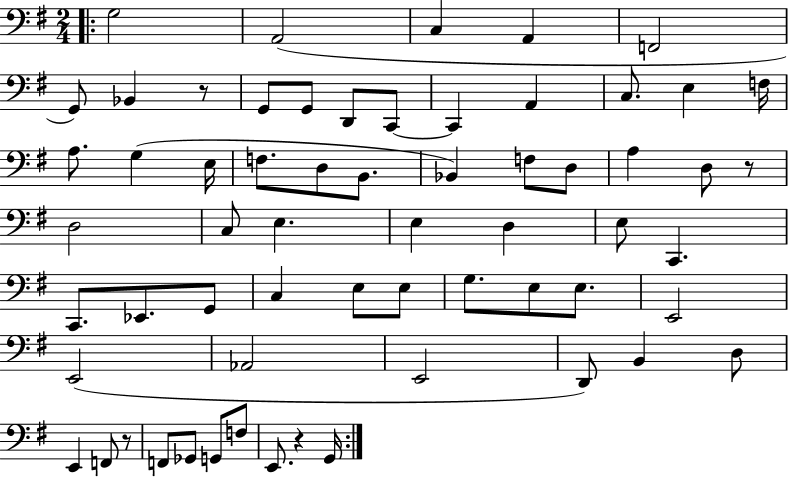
{
  \clef bass
  \numericTimeSignature
  \time 2/4
  \key g \major
  \repeat volta 2 { \bar ".|:" g2 | a,2( | c4 a,4 | f,2 | \break g,8) bes,4 r8 | g,8 g,8 d,8 c,8~ | c,4 a,4 | c8. e4 f16 | \break a8. g4( e16 | f8. d8 b,8. | bes,4) f8 d8 | a4 d8 r8 | \break d2 | c8 e4. | e4 d4 | e8 c,4. | \break c,8. ees,8. g,8 | c4 e8 e8 | g8. e8 e8. | e,2 | \break e,2( | aes,2 | e,2 | d,8) b,4 d8 | \break e,4 f,8 r8 | f,8 ges,8 g,8 f8 | e,8. r4 g,16 | }
}